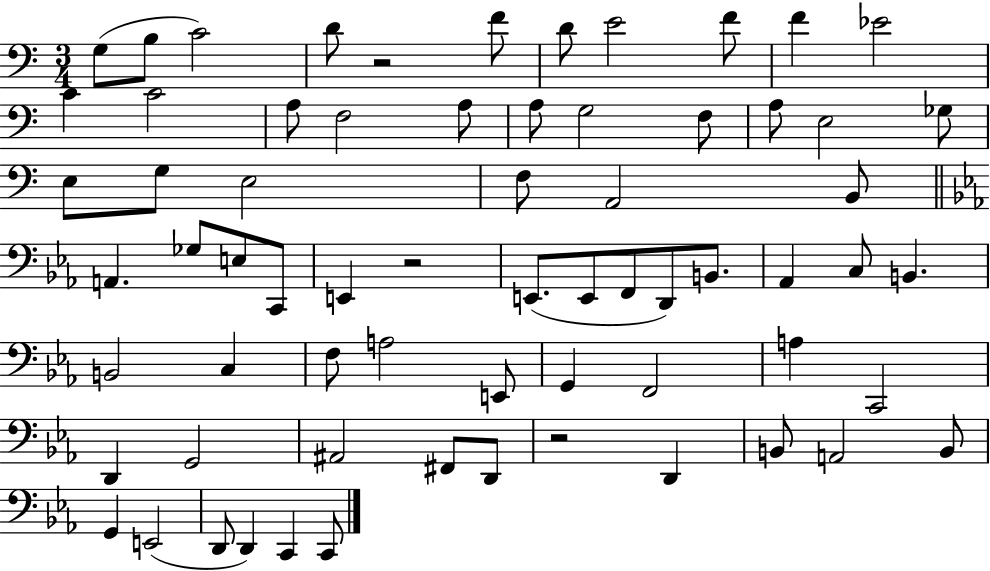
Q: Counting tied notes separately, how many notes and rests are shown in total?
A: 67